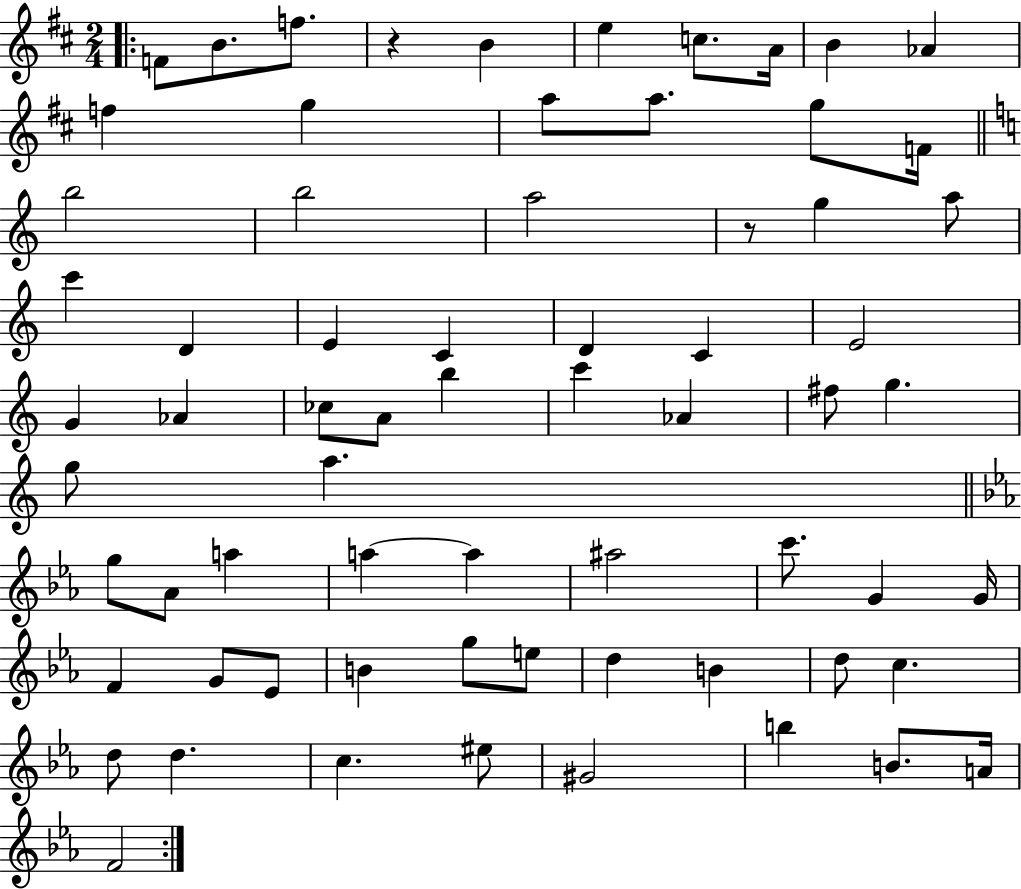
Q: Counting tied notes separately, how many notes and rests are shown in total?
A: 68